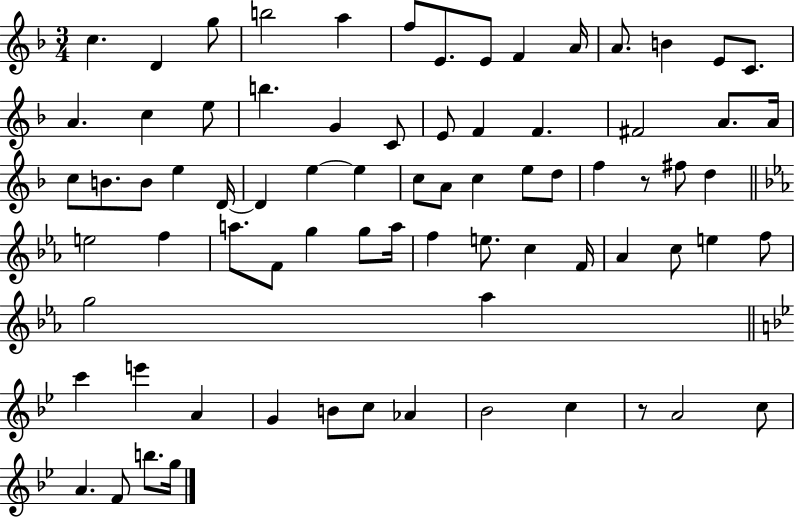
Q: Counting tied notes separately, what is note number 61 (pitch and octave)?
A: E6